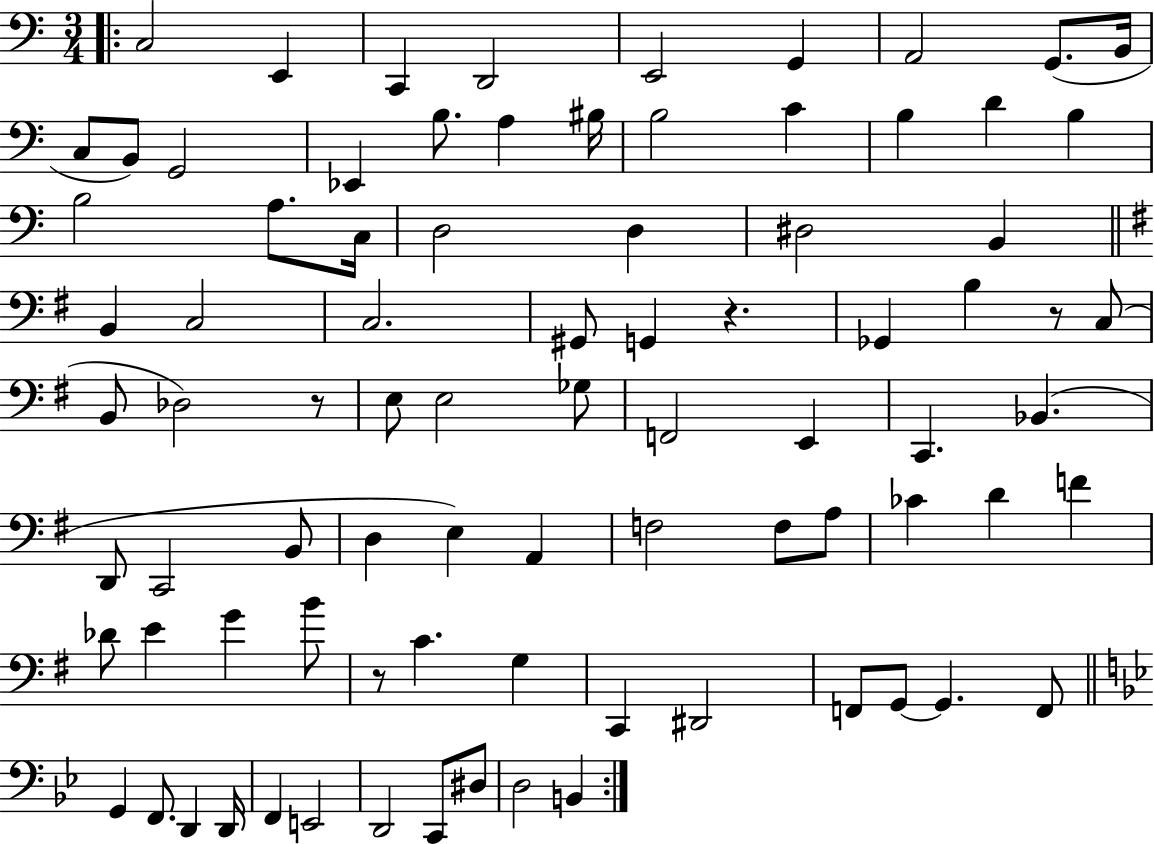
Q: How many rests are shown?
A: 4